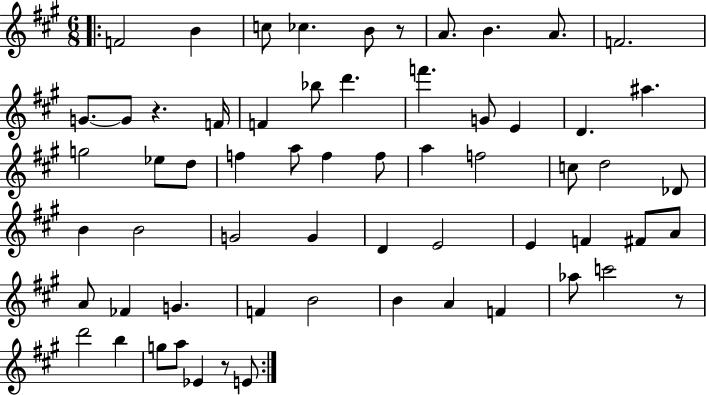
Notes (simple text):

F4/h B4/q C5/e Cb5/q. B4/e R/e A4/e. B4/q. A4/e. F4/h. G4/e. G4/e R/q. F4/s F4/q Bb5/e D6/q. F6/q. G4/e E4/q D4/q. A#5/q. G5/h Eb5/e D5/e F5/q A5/e F5/q F5/e A5/q F5/h C5/e D5/h Db4/e B4/q B4/h G4/h G4/q D4/q E4/h E4/q F4/q F#4/e A4/e A4/e Fb4/q G4/q. F4/q B4/h B4/q A4/q F4/q Ab5/e C6/h R/e D6/h B5/q G5/e A5/e Eb4/q R/e E4/e